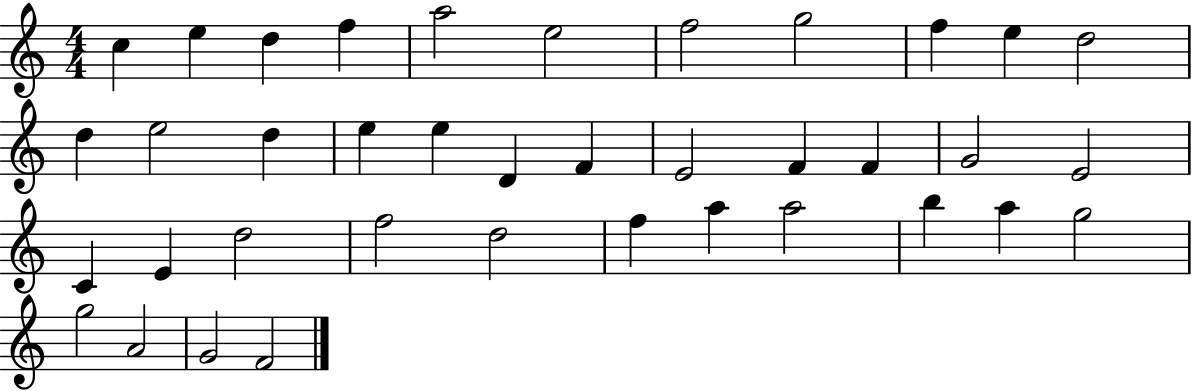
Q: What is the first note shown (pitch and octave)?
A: C5